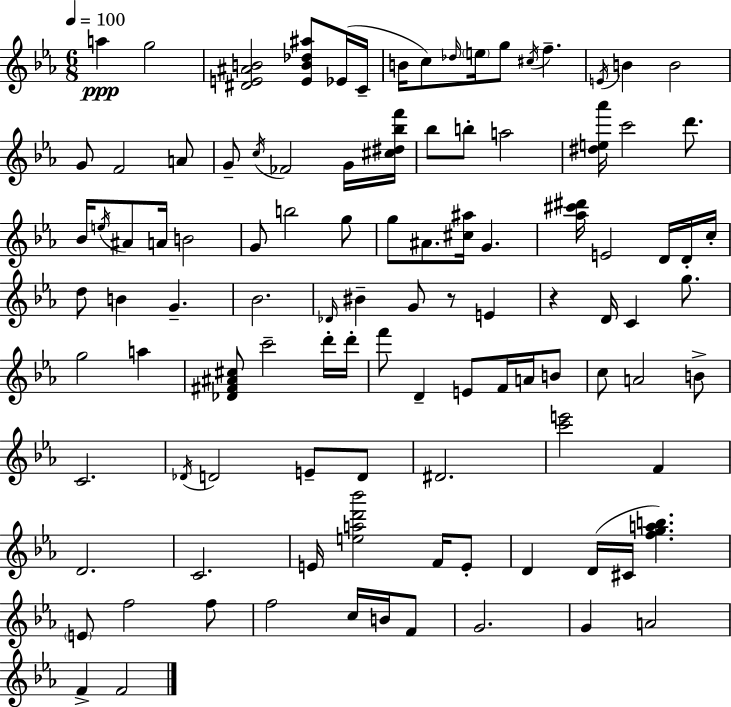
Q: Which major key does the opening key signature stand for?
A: Eb major